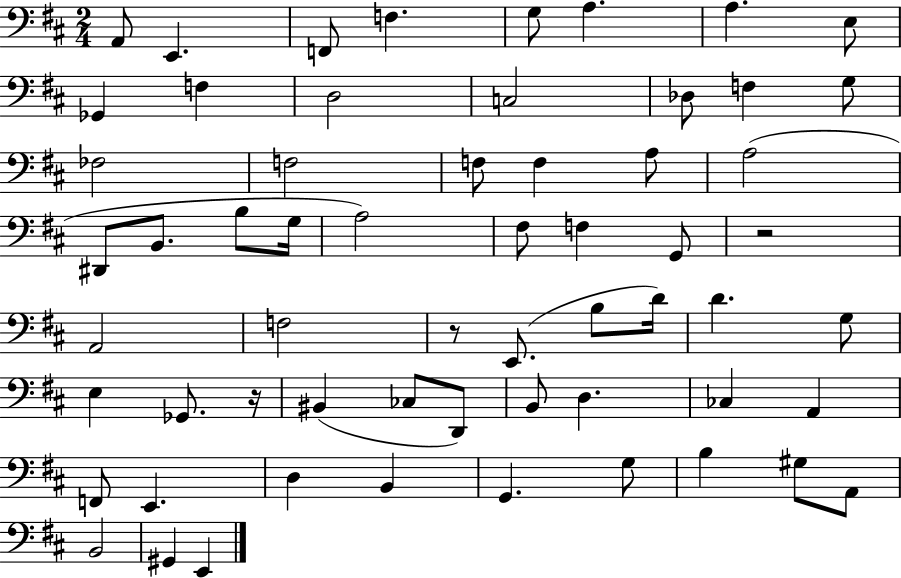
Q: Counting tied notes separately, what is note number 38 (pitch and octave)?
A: Gb2